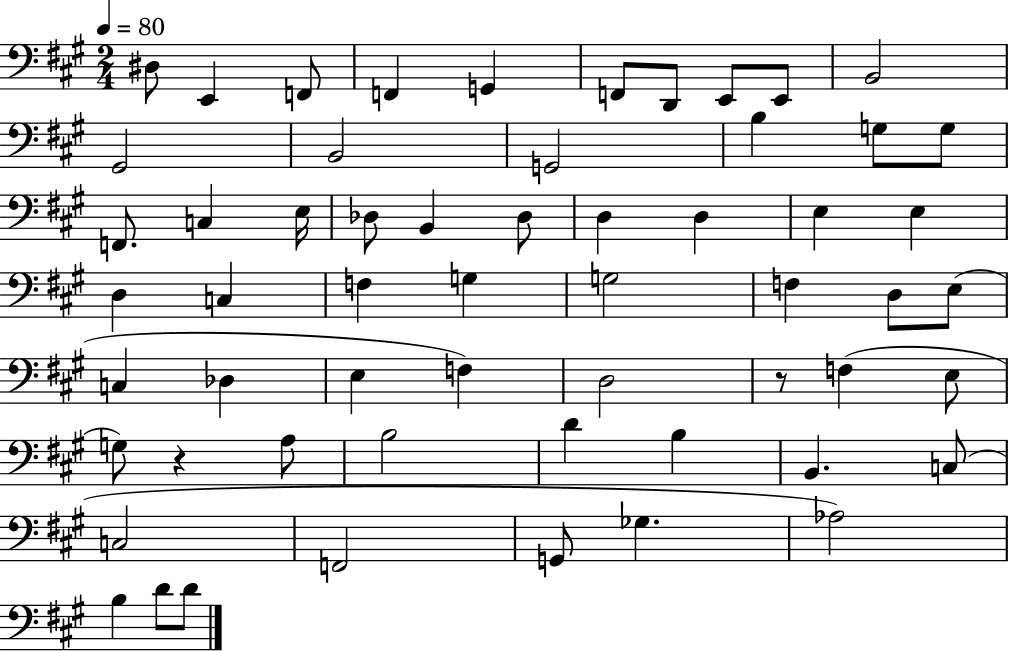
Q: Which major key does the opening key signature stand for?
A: A major